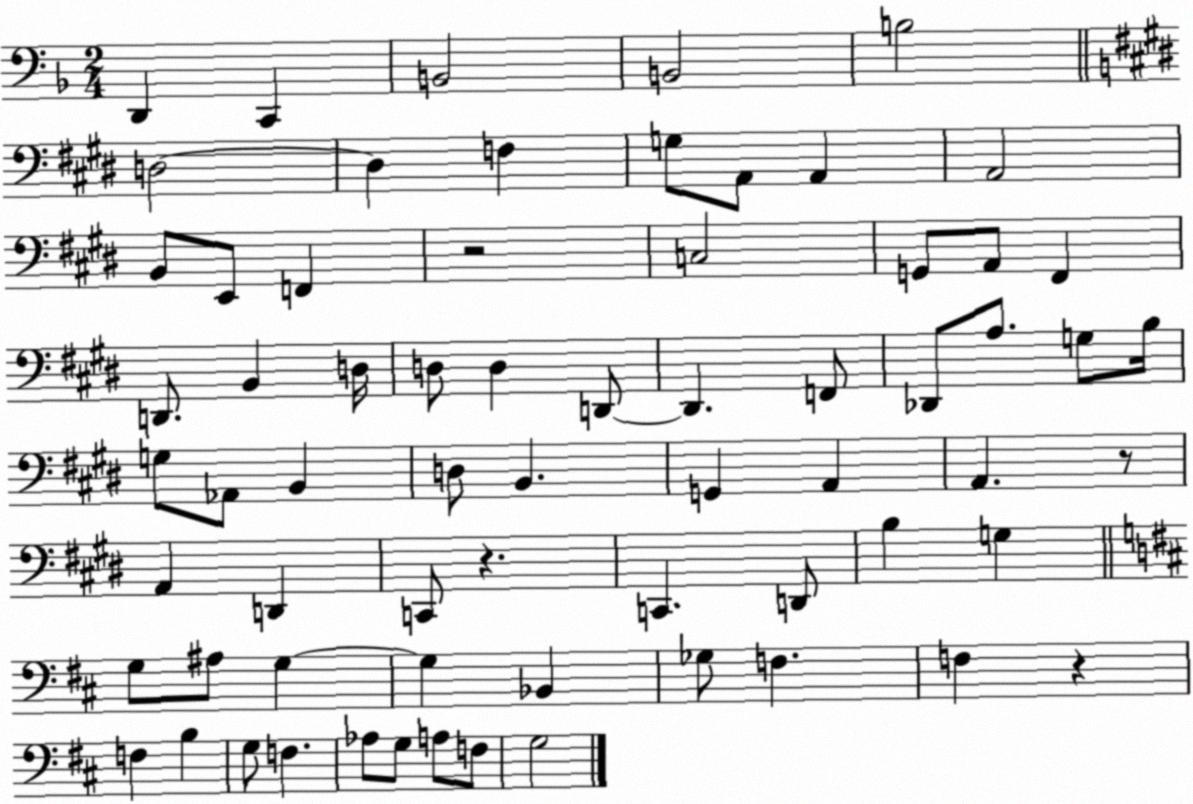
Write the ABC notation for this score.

X:1
T:
M:2/4
L:1/8
K:F clef=bass
D,,2 C,,2 | =B,,4 | =B,,4 | =B,4 ||
K:E clef=bass
=D,4- | =D,2 =F,2 | =G, A,, A,,2 | A,,4 |
B,, E,, =F,,2 | z4 | =C,4 | =G,, A,, F,,2 |
=D,,3/2 B,,2 =D,/2 | =D, =D,2 =D,,- | =D,,3 =F,, | _D,, A,3/2 =G, B,/2 |
=G, _A,, B,,2 | =D, B,,3 | =G,,2 A,,2 | A,,3 z |
A,,2 =D,,2 | =C,, z3 | =C,,3 =D,, | B,2 =G,2 ||
K:D clef=bass
G, ^A, G,2- | G,2 _B,,2 | _G, =F,3 | =F,2 z2 |
=F,2 B,2 | G, =F,3 | _A, G, =A, =F, | G,4 |]